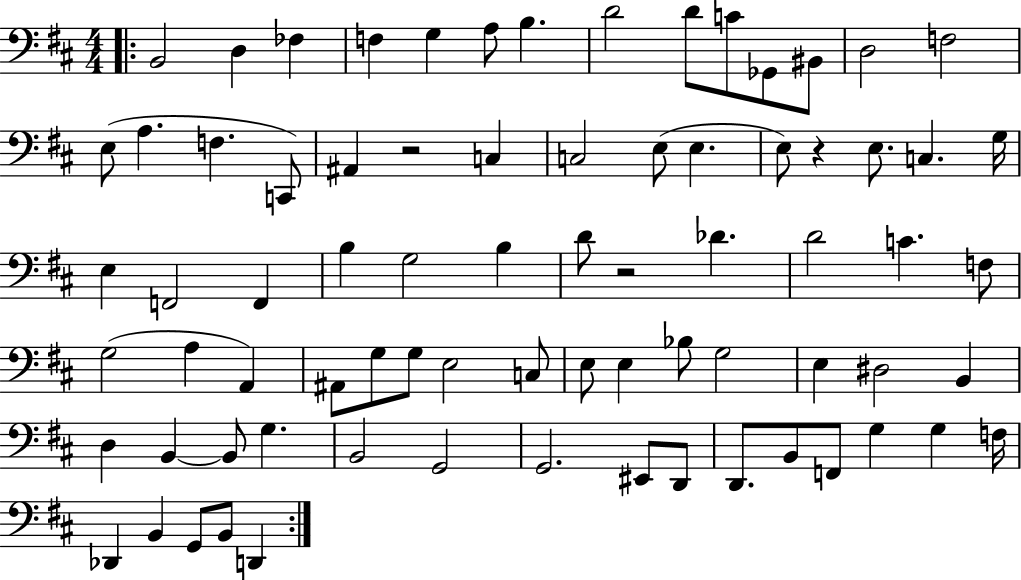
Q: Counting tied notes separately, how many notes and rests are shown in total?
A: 76